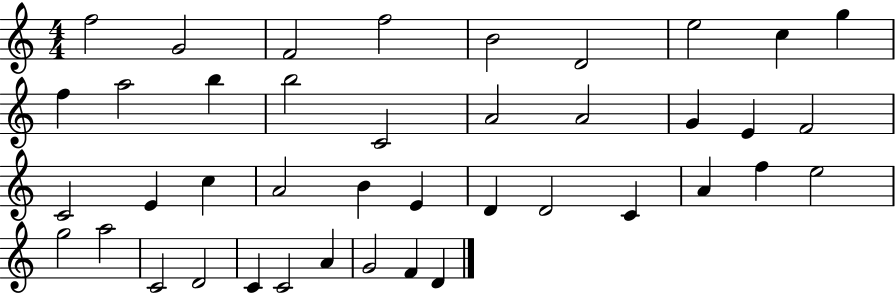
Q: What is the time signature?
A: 4/4